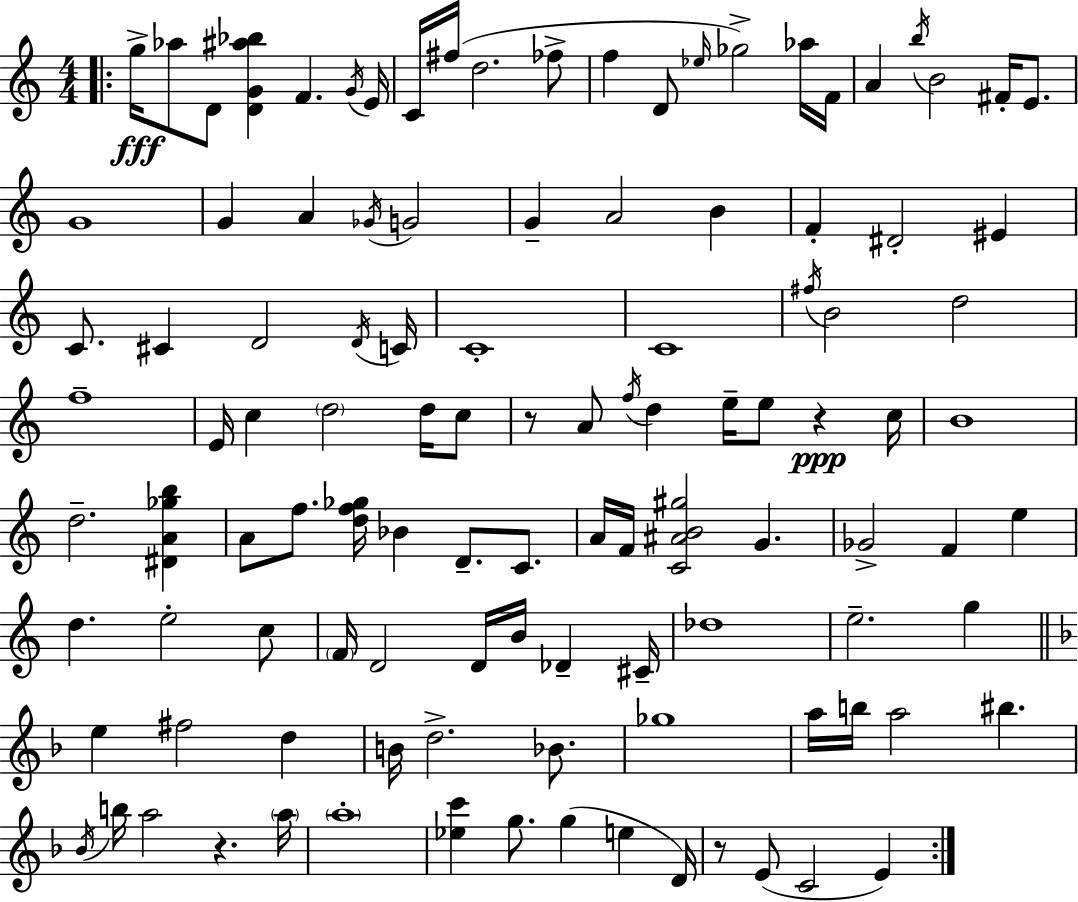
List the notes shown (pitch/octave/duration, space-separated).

G5/s Ab5/e D4/e [D4,G4,A#5,Bb5]/q F4/q. {G4/s} E4/s C4/s F#5/s D5/h. Fb5/e F5/q D4/e {Eb5/s} Gb5/h Ab5/s F4/s A4/q {B5/s} B4/h F#4/s E4/e. G4/w G4/q A4/q {Gb4/s} G4/h G4/q A4/h B4/q F4/q D#4/h E#4/q C4/e. C#4/q D4/h {D4/s} C4/s C4/w C4/w {F#5/s} B4/h D5/h F5/w E4/s C5/q D5/h D5/s C5/e R/e A4/e {F5/s} D5/q E5/s E5/e R/q C5/s B4/w D5/h. [D#4,A4,Gb5,B5]/q A4/e F5/e. [D5,F5,Gb5]/s Bb4/q D4/e. C4/e. A4/s F4/s [C4,A#4,B4,G#5]/h G4/q. Gb4/h F4/q E5/q D5/q. E5/h C5/e F4/s D4/h D4/s B4/s Db4/q C#4/s Db5/w E5/h. G5/q E5/q F#5/h D5/q B4/s D5/h. Bb4/e. Gb5/w A5/s B5/s A5/h B#5/q. {Bb4/s} B5/s A5/h R/q. A5/s A5/w [Eb5,C6]/q G5/e. G5/q E5/q D4/s R/e E4/e C4/h E4/q